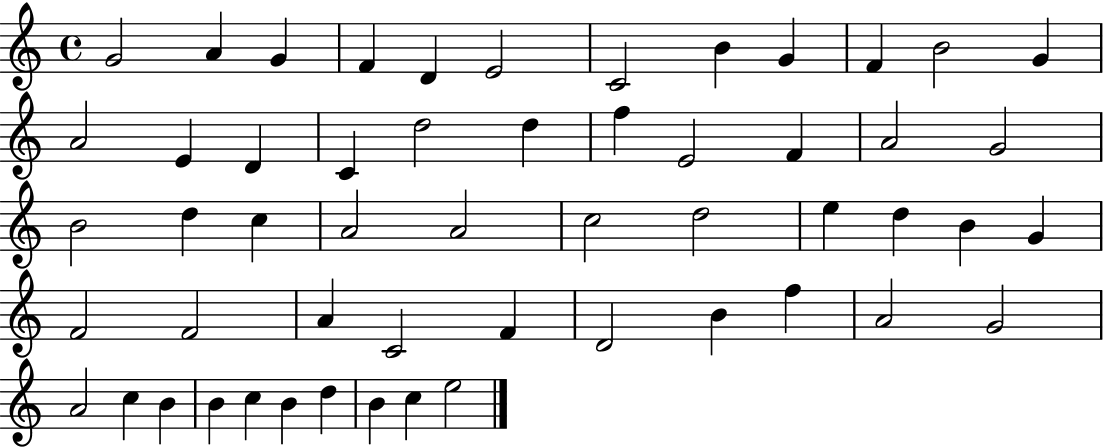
X:1
T:
M:C
L:1/8
K:C
G4 A2 G2 | F2 D2 E4 | C4 B2 G2 | F2 B4 G2 |
A4 E2 D2 | C2 d4 d2 | f2 E4 F2 | A4 G4 |
B4 d2 c2 | A4 A4 | c4 d4 | e2 d2 B2 G2 |
F4 F4 | A2 C4 F2 | D4 B2 f2 | A4 G4 |
A4 c2 B2 | B2 c2 B2 d2 | B2 c2 e4 |]